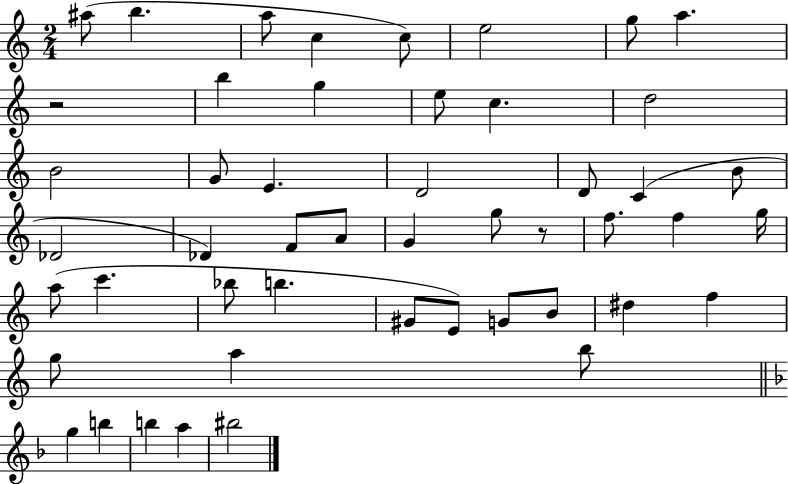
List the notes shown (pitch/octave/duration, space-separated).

A#5/e B5/q. A5/e C5/q C5/e E5/h G5/e A5/q. R/h B5/q G5/q E5/e C5/q. D5/h B4/h G4/e E4/q. D4/h D4/e C4/q B4/e Db4/h Db4/q F4/e A4/e G4/q G5/e R/e F5/e. F5/q G5/s A5/e C6/q. Bb5/e B5/q. G#4/e E4/e G4/e B4/e D#5/q F5/q G5/e A5/q B5/e G5/q B5/q B5/q A5/q B#5/h